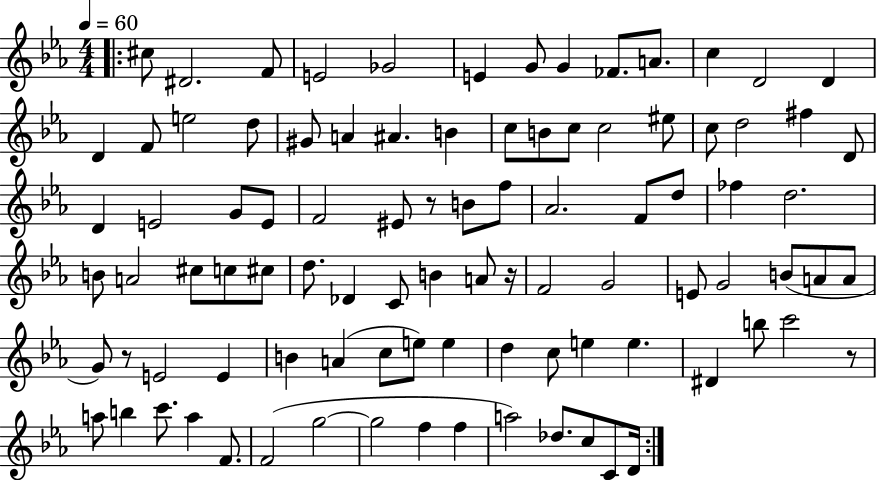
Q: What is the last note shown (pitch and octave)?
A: D4